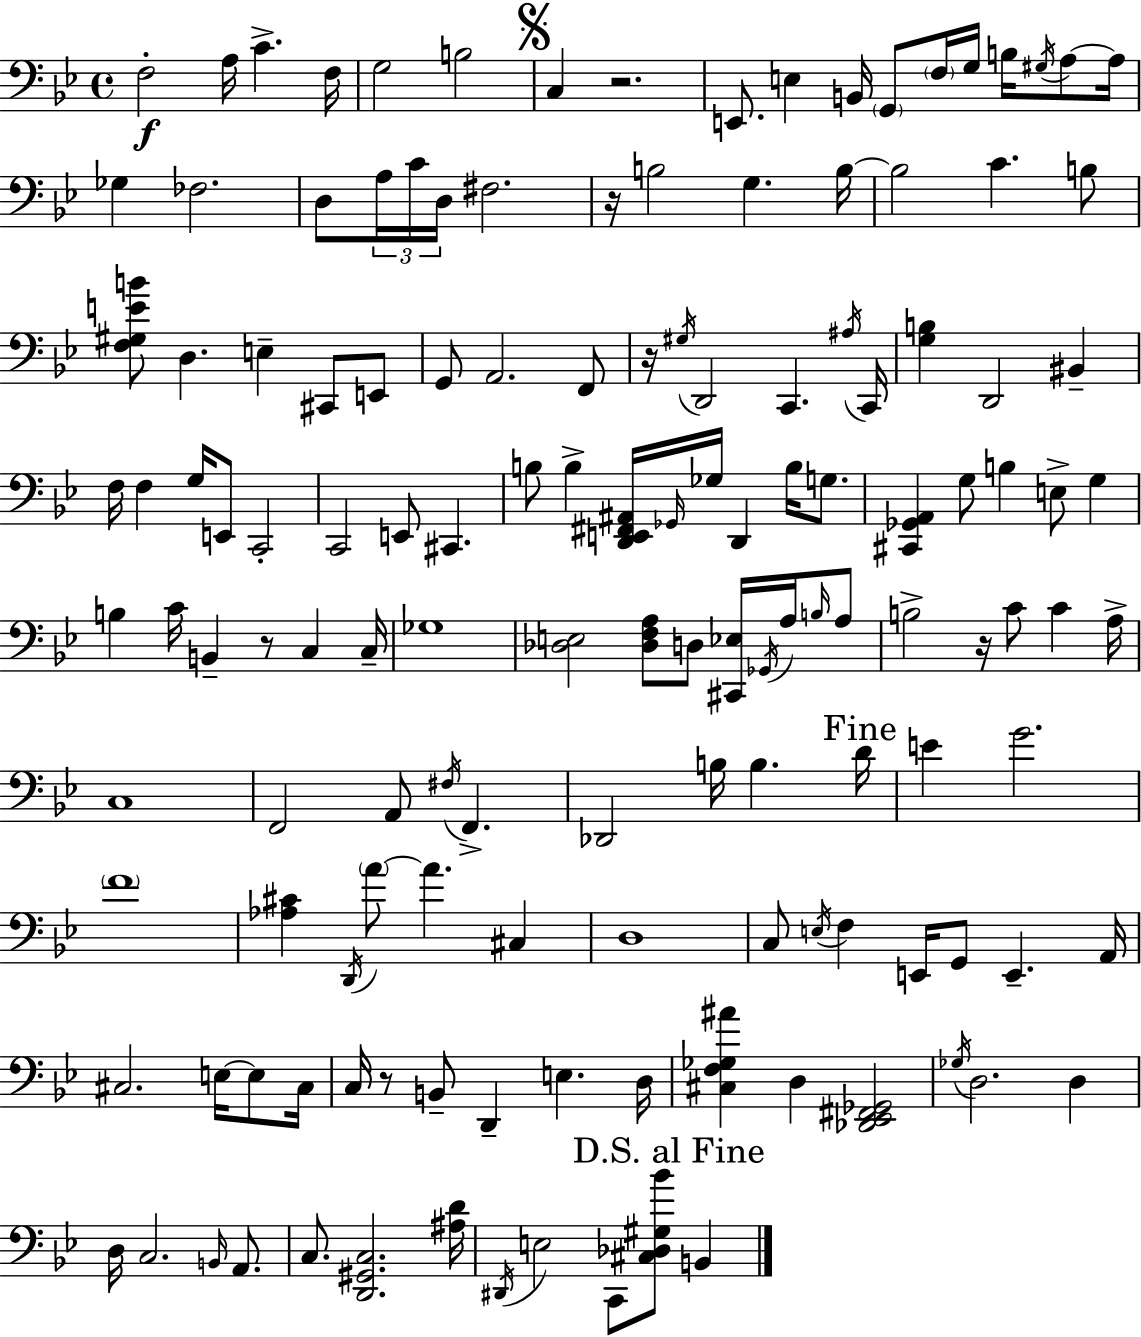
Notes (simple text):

F3/h A3/s C4/q. F3/s G3/h B3/h C3/q R/h. E2/e. E3/q B2/s G2/e F3/s G3/s B3/s {G#3/s} A3/e A3/s Gb3/q Fb3/h. D3/e 3(A3/s C4/s D3/s) F#3/h. R/s B3/h G3/q. B3/s B3/h C4/q. B3/e [F3,G#3,E4,B4]/e D3/q. E3/q C#2/e E2/e G2/e A2/h. F2/e R/s {G#3/s} D2/h C2/q. {A#3/s} C2/s [G3,B3]/q D2/h B#2/q F3/s F3/q G3/s E2/e C2/h C2/h E2/e C#2/q. B3/e B3/q [D2,E2,F#2,A#2]/s {Gb2/s} Gb3/s D2/q B3/s G3/e. [C#2,Gb2,A2]/q G3/e B3/q E3/e G3/q B3/q C4/s B2/q R/e C3/q C3/s Gb3/w [Db3,E3]/h [Db3,F3,A3]/e D3/e [C#2,Eb3]/s {Gb2/s} A3/s {B3/s} A3/e B3/h R/s C4/e C4/q A3/s C3/w F2/h A2/e {F#3/s} F2/q. Db2/h B3/s B3/q. D4/s E4/q G4/h. F4/w [Ab3,C#4]/q {D2/s} A4/e A4/q. C#3/q D3/w C3/e {E3/s} F3/q E2/s G2/e E2/q. A2/s C#3/h. E3/s E3/e C#3/s C3/s R/e B2/e D2/q E3/q. D3/s [C#3,F3,Gb3,A#4]/q D3/q [Db2,Eb2,F#2,Gb2]/h {Gb3/s} D3/h. D3/q D3/s C3/h. {B2/s} A2/e. C3/e. [D2,G#2,C3]/h. [A#3,D4]/s {D#2/s} E3/h C2/e [C#3,Db3,G#3,Bb4]/e B2/q